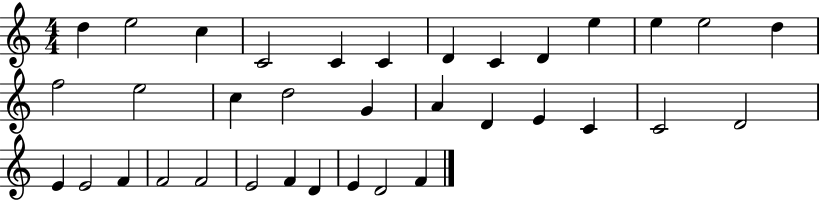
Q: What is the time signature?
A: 4/4